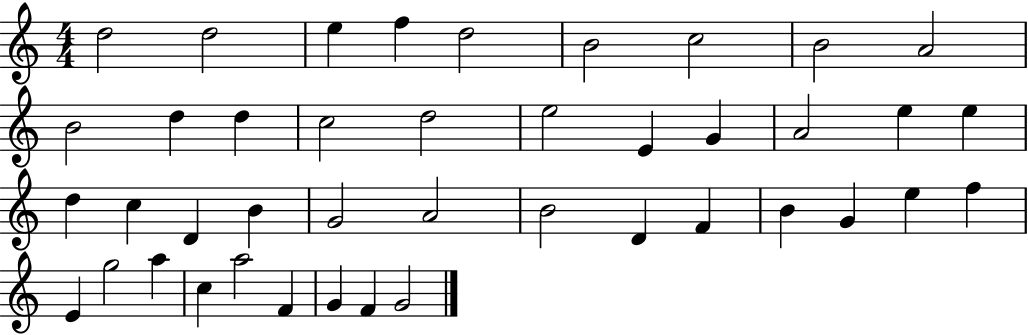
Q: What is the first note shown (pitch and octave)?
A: D5